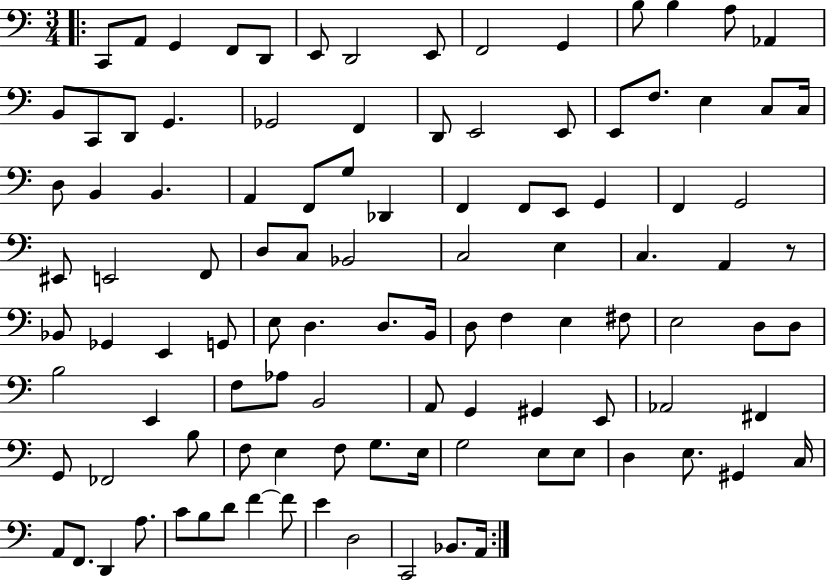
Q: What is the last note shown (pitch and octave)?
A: A2